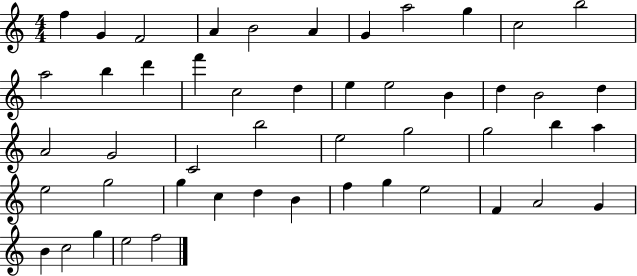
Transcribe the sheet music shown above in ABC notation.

X:1
T:
M:4/4
L:1/8
K:C
f2 G2 F4 | A2 B4 A2 | G2 a4 g2 | c4 b4 |
a4 b2 d'2 | f'2 c4 d2 | e2 e4 B2 | d2 B4 d2 |
A4 G4 | C4 b4 | e4 g4 | g4 b2 a2 |
e4 g4 | g2 c2 d2 B2 | f2 g2 e4 | F2 A4 G2 |
B2 c4 g2 | e4 f4 |]